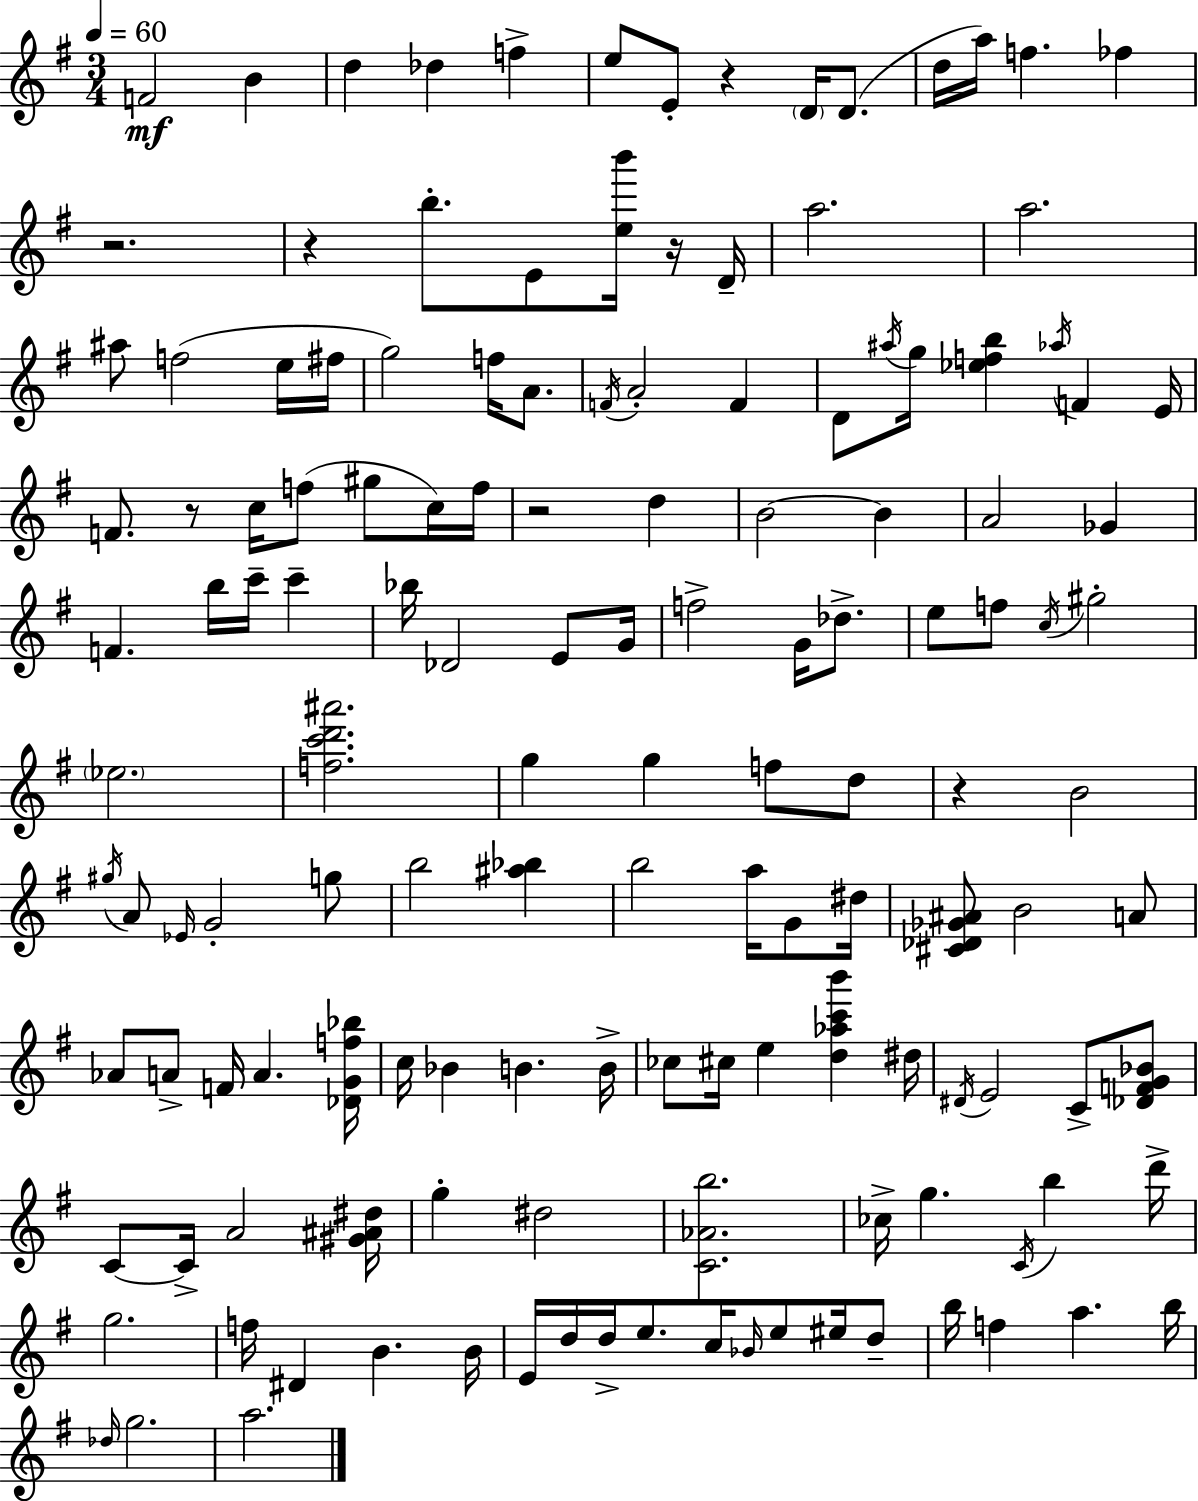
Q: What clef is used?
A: treble